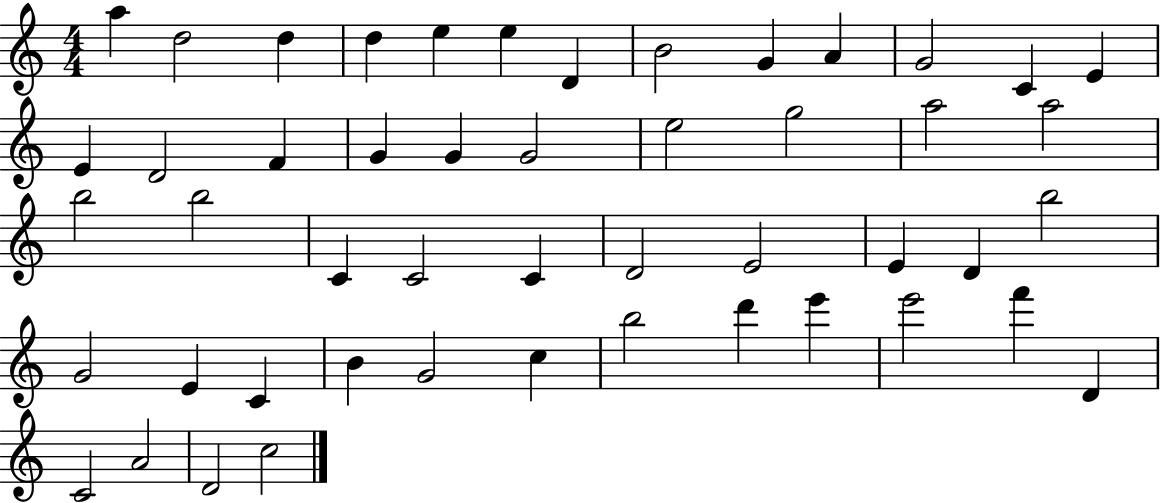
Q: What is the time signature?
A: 4/4